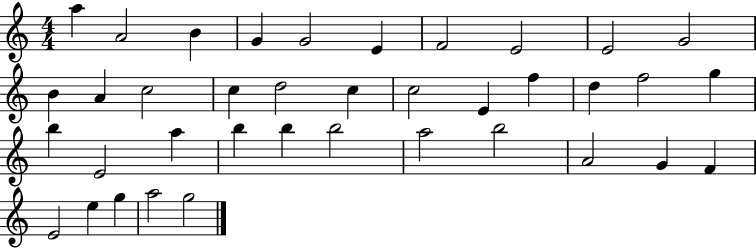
X:1
T:
M:4/4
L:1/8
K:C
a2 A4 B2 | G2 G4 E2 | F4 E4 | E4 G4 |
B2 A2 c4 | c2 d4 c2 | c4 E2 f2 | d2 f4 g2 |
b2 E4 a2 | b2 b2 b4 | a4 b4 | A4 G2 F2 |
E4 e2 g2 | a4 g4 |]